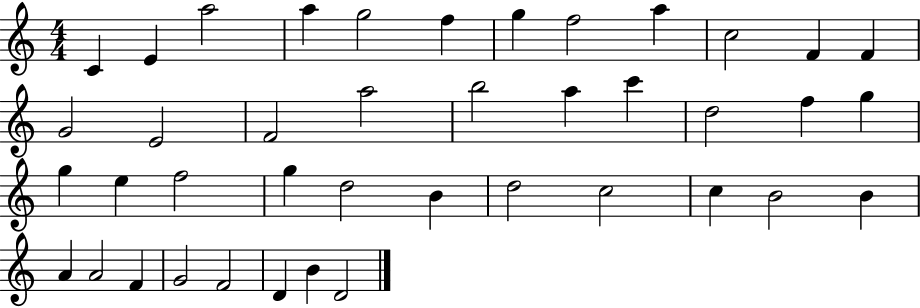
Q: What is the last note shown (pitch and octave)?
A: D4